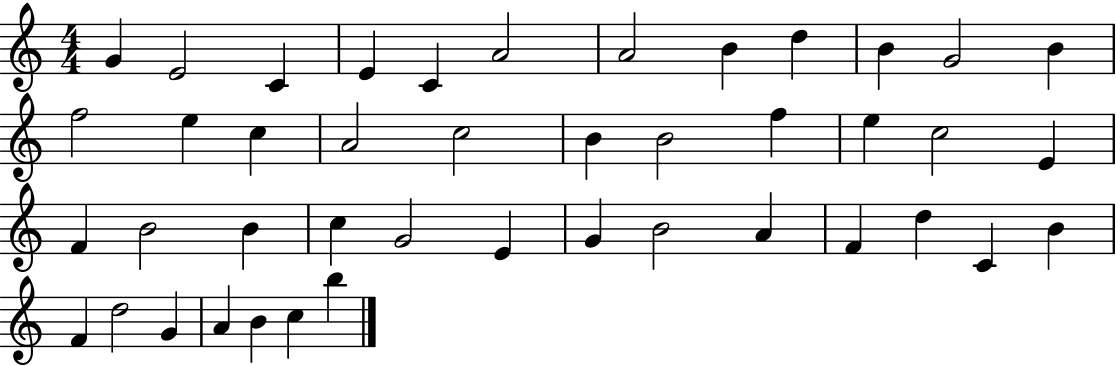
{
  \clef treble
  \numericTimeSignature
  \time 4/4
  \key c \major
  g'4 e'2 c'4 | e'4 c'4 a'2 | a'2 b'4 d''4 | b'4 g'2 b'4 | \break f''2 e''4 c''4 | a'2 c''2 | b'4 b'2 f''4 | e''4 c''2 e'4 | \break f'4 b'2 b'4 | c''4 g'2 e'4 | g'4 b'2 a'4 | f'4 d''4 c'4 b'4 | \break f'4 d''2 g'4 | a'4 b'4 c''4 b''4 | \bar "|."
}